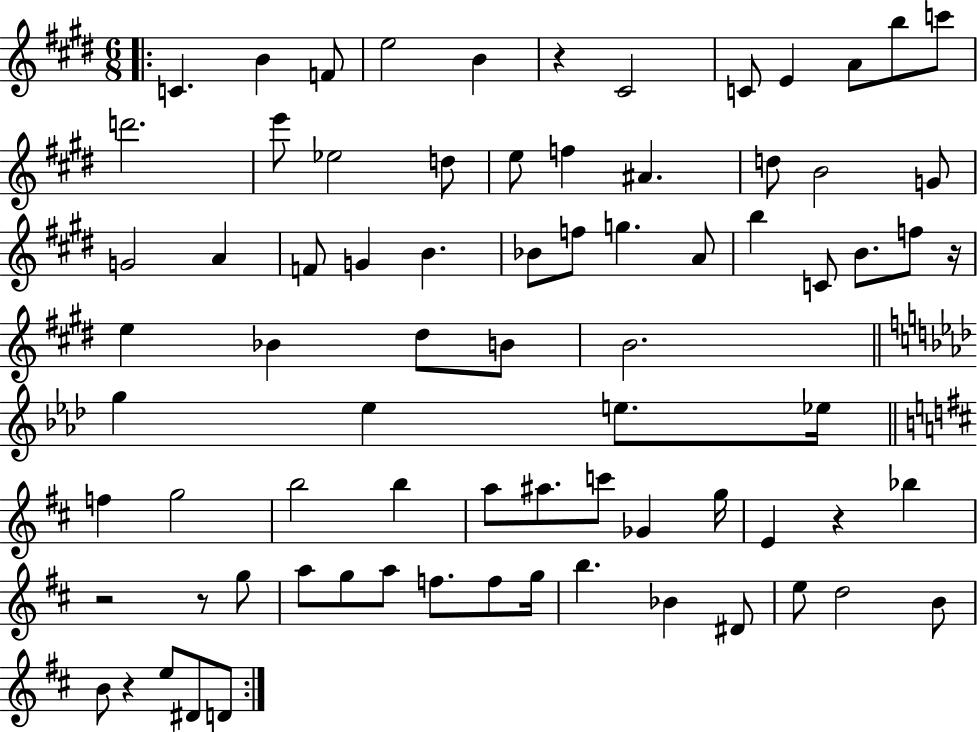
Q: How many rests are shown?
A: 6